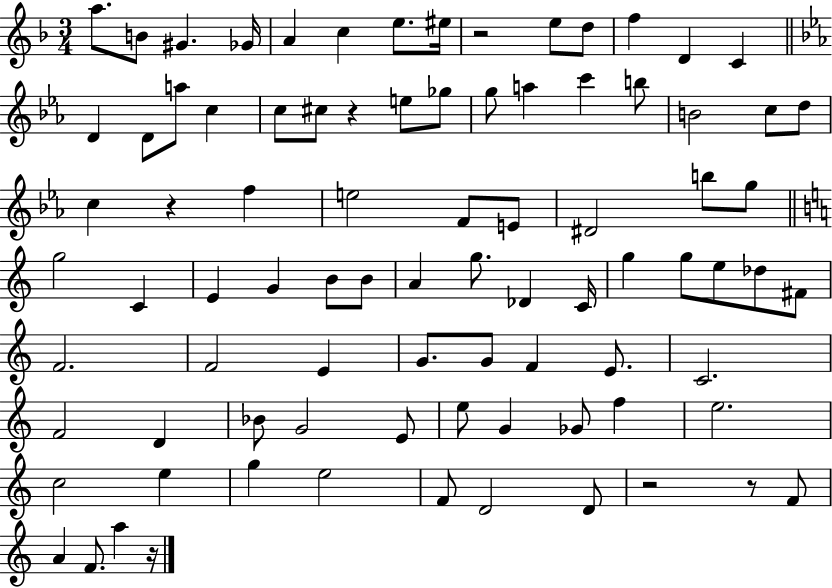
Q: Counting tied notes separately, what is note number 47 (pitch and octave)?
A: G5